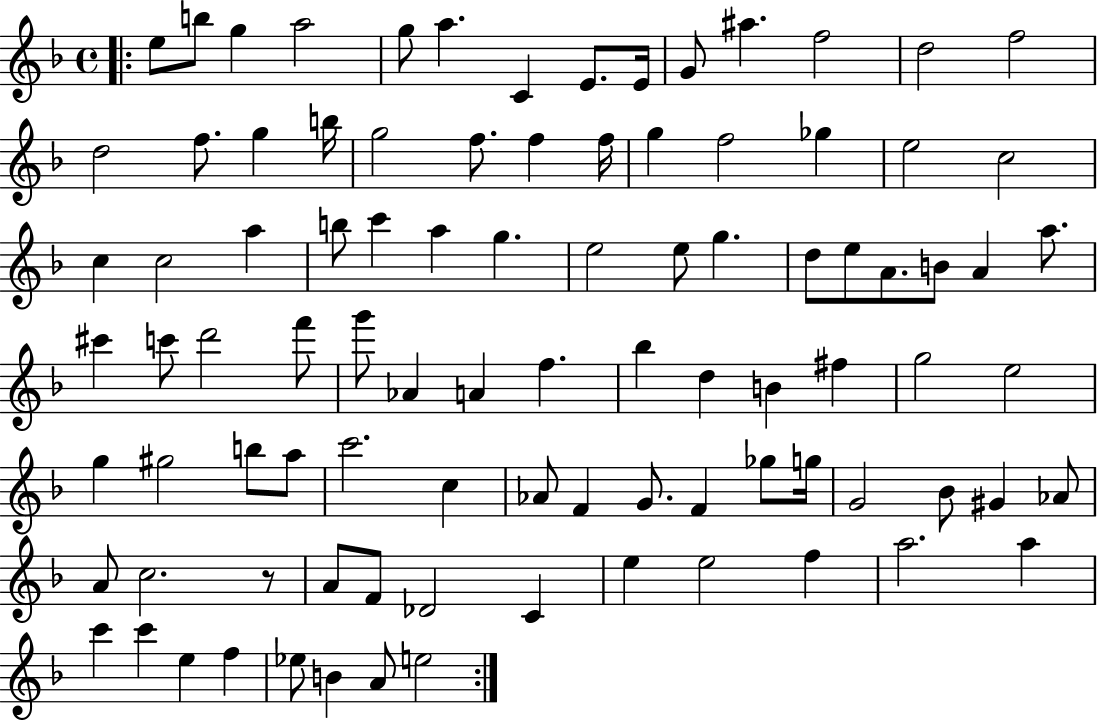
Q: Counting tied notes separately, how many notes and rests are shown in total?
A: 93